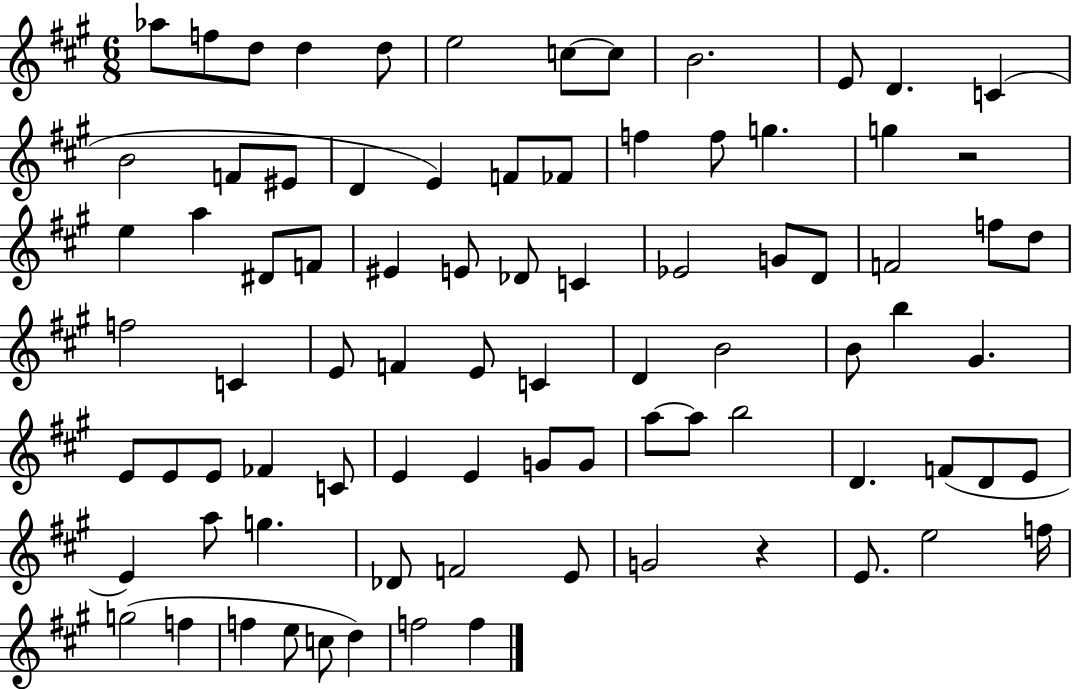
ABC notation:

X:1
T:
M:6/8
L:1/8
K:A
_a =f d d2 d | e4 =c- =c | B6 | E D3 (=C2 |
B4 =F ^E | D2 E2) =F _F | =f2 =f =g3 | =g2 z4 |
e2 a2 ^D =F | ^E2 =E _D =C2 | _E4 =G D | =F4 =f d |
=f4 =C2 | E =F2 E =C2 | D2 B4 | B b2 G3 |
E E E _F2 =C | E2 E2 =G =G | a- a b4 | D3 (=F D E |
E2) a =g3 | _D =F4 E | =G4 z2 | E3/2 e4 =f/2 |
(=g4 =f2 | =f2 e =c d2) | =f4 =f2 |]